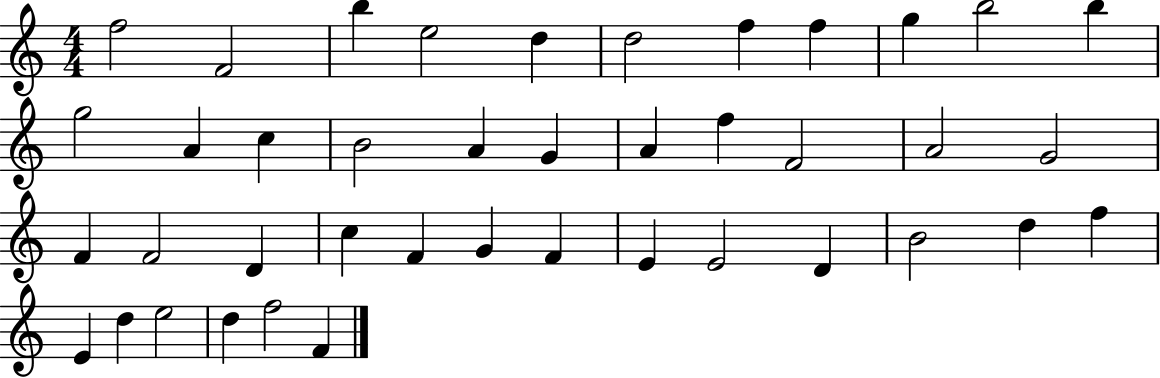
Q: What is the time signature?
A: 4/4